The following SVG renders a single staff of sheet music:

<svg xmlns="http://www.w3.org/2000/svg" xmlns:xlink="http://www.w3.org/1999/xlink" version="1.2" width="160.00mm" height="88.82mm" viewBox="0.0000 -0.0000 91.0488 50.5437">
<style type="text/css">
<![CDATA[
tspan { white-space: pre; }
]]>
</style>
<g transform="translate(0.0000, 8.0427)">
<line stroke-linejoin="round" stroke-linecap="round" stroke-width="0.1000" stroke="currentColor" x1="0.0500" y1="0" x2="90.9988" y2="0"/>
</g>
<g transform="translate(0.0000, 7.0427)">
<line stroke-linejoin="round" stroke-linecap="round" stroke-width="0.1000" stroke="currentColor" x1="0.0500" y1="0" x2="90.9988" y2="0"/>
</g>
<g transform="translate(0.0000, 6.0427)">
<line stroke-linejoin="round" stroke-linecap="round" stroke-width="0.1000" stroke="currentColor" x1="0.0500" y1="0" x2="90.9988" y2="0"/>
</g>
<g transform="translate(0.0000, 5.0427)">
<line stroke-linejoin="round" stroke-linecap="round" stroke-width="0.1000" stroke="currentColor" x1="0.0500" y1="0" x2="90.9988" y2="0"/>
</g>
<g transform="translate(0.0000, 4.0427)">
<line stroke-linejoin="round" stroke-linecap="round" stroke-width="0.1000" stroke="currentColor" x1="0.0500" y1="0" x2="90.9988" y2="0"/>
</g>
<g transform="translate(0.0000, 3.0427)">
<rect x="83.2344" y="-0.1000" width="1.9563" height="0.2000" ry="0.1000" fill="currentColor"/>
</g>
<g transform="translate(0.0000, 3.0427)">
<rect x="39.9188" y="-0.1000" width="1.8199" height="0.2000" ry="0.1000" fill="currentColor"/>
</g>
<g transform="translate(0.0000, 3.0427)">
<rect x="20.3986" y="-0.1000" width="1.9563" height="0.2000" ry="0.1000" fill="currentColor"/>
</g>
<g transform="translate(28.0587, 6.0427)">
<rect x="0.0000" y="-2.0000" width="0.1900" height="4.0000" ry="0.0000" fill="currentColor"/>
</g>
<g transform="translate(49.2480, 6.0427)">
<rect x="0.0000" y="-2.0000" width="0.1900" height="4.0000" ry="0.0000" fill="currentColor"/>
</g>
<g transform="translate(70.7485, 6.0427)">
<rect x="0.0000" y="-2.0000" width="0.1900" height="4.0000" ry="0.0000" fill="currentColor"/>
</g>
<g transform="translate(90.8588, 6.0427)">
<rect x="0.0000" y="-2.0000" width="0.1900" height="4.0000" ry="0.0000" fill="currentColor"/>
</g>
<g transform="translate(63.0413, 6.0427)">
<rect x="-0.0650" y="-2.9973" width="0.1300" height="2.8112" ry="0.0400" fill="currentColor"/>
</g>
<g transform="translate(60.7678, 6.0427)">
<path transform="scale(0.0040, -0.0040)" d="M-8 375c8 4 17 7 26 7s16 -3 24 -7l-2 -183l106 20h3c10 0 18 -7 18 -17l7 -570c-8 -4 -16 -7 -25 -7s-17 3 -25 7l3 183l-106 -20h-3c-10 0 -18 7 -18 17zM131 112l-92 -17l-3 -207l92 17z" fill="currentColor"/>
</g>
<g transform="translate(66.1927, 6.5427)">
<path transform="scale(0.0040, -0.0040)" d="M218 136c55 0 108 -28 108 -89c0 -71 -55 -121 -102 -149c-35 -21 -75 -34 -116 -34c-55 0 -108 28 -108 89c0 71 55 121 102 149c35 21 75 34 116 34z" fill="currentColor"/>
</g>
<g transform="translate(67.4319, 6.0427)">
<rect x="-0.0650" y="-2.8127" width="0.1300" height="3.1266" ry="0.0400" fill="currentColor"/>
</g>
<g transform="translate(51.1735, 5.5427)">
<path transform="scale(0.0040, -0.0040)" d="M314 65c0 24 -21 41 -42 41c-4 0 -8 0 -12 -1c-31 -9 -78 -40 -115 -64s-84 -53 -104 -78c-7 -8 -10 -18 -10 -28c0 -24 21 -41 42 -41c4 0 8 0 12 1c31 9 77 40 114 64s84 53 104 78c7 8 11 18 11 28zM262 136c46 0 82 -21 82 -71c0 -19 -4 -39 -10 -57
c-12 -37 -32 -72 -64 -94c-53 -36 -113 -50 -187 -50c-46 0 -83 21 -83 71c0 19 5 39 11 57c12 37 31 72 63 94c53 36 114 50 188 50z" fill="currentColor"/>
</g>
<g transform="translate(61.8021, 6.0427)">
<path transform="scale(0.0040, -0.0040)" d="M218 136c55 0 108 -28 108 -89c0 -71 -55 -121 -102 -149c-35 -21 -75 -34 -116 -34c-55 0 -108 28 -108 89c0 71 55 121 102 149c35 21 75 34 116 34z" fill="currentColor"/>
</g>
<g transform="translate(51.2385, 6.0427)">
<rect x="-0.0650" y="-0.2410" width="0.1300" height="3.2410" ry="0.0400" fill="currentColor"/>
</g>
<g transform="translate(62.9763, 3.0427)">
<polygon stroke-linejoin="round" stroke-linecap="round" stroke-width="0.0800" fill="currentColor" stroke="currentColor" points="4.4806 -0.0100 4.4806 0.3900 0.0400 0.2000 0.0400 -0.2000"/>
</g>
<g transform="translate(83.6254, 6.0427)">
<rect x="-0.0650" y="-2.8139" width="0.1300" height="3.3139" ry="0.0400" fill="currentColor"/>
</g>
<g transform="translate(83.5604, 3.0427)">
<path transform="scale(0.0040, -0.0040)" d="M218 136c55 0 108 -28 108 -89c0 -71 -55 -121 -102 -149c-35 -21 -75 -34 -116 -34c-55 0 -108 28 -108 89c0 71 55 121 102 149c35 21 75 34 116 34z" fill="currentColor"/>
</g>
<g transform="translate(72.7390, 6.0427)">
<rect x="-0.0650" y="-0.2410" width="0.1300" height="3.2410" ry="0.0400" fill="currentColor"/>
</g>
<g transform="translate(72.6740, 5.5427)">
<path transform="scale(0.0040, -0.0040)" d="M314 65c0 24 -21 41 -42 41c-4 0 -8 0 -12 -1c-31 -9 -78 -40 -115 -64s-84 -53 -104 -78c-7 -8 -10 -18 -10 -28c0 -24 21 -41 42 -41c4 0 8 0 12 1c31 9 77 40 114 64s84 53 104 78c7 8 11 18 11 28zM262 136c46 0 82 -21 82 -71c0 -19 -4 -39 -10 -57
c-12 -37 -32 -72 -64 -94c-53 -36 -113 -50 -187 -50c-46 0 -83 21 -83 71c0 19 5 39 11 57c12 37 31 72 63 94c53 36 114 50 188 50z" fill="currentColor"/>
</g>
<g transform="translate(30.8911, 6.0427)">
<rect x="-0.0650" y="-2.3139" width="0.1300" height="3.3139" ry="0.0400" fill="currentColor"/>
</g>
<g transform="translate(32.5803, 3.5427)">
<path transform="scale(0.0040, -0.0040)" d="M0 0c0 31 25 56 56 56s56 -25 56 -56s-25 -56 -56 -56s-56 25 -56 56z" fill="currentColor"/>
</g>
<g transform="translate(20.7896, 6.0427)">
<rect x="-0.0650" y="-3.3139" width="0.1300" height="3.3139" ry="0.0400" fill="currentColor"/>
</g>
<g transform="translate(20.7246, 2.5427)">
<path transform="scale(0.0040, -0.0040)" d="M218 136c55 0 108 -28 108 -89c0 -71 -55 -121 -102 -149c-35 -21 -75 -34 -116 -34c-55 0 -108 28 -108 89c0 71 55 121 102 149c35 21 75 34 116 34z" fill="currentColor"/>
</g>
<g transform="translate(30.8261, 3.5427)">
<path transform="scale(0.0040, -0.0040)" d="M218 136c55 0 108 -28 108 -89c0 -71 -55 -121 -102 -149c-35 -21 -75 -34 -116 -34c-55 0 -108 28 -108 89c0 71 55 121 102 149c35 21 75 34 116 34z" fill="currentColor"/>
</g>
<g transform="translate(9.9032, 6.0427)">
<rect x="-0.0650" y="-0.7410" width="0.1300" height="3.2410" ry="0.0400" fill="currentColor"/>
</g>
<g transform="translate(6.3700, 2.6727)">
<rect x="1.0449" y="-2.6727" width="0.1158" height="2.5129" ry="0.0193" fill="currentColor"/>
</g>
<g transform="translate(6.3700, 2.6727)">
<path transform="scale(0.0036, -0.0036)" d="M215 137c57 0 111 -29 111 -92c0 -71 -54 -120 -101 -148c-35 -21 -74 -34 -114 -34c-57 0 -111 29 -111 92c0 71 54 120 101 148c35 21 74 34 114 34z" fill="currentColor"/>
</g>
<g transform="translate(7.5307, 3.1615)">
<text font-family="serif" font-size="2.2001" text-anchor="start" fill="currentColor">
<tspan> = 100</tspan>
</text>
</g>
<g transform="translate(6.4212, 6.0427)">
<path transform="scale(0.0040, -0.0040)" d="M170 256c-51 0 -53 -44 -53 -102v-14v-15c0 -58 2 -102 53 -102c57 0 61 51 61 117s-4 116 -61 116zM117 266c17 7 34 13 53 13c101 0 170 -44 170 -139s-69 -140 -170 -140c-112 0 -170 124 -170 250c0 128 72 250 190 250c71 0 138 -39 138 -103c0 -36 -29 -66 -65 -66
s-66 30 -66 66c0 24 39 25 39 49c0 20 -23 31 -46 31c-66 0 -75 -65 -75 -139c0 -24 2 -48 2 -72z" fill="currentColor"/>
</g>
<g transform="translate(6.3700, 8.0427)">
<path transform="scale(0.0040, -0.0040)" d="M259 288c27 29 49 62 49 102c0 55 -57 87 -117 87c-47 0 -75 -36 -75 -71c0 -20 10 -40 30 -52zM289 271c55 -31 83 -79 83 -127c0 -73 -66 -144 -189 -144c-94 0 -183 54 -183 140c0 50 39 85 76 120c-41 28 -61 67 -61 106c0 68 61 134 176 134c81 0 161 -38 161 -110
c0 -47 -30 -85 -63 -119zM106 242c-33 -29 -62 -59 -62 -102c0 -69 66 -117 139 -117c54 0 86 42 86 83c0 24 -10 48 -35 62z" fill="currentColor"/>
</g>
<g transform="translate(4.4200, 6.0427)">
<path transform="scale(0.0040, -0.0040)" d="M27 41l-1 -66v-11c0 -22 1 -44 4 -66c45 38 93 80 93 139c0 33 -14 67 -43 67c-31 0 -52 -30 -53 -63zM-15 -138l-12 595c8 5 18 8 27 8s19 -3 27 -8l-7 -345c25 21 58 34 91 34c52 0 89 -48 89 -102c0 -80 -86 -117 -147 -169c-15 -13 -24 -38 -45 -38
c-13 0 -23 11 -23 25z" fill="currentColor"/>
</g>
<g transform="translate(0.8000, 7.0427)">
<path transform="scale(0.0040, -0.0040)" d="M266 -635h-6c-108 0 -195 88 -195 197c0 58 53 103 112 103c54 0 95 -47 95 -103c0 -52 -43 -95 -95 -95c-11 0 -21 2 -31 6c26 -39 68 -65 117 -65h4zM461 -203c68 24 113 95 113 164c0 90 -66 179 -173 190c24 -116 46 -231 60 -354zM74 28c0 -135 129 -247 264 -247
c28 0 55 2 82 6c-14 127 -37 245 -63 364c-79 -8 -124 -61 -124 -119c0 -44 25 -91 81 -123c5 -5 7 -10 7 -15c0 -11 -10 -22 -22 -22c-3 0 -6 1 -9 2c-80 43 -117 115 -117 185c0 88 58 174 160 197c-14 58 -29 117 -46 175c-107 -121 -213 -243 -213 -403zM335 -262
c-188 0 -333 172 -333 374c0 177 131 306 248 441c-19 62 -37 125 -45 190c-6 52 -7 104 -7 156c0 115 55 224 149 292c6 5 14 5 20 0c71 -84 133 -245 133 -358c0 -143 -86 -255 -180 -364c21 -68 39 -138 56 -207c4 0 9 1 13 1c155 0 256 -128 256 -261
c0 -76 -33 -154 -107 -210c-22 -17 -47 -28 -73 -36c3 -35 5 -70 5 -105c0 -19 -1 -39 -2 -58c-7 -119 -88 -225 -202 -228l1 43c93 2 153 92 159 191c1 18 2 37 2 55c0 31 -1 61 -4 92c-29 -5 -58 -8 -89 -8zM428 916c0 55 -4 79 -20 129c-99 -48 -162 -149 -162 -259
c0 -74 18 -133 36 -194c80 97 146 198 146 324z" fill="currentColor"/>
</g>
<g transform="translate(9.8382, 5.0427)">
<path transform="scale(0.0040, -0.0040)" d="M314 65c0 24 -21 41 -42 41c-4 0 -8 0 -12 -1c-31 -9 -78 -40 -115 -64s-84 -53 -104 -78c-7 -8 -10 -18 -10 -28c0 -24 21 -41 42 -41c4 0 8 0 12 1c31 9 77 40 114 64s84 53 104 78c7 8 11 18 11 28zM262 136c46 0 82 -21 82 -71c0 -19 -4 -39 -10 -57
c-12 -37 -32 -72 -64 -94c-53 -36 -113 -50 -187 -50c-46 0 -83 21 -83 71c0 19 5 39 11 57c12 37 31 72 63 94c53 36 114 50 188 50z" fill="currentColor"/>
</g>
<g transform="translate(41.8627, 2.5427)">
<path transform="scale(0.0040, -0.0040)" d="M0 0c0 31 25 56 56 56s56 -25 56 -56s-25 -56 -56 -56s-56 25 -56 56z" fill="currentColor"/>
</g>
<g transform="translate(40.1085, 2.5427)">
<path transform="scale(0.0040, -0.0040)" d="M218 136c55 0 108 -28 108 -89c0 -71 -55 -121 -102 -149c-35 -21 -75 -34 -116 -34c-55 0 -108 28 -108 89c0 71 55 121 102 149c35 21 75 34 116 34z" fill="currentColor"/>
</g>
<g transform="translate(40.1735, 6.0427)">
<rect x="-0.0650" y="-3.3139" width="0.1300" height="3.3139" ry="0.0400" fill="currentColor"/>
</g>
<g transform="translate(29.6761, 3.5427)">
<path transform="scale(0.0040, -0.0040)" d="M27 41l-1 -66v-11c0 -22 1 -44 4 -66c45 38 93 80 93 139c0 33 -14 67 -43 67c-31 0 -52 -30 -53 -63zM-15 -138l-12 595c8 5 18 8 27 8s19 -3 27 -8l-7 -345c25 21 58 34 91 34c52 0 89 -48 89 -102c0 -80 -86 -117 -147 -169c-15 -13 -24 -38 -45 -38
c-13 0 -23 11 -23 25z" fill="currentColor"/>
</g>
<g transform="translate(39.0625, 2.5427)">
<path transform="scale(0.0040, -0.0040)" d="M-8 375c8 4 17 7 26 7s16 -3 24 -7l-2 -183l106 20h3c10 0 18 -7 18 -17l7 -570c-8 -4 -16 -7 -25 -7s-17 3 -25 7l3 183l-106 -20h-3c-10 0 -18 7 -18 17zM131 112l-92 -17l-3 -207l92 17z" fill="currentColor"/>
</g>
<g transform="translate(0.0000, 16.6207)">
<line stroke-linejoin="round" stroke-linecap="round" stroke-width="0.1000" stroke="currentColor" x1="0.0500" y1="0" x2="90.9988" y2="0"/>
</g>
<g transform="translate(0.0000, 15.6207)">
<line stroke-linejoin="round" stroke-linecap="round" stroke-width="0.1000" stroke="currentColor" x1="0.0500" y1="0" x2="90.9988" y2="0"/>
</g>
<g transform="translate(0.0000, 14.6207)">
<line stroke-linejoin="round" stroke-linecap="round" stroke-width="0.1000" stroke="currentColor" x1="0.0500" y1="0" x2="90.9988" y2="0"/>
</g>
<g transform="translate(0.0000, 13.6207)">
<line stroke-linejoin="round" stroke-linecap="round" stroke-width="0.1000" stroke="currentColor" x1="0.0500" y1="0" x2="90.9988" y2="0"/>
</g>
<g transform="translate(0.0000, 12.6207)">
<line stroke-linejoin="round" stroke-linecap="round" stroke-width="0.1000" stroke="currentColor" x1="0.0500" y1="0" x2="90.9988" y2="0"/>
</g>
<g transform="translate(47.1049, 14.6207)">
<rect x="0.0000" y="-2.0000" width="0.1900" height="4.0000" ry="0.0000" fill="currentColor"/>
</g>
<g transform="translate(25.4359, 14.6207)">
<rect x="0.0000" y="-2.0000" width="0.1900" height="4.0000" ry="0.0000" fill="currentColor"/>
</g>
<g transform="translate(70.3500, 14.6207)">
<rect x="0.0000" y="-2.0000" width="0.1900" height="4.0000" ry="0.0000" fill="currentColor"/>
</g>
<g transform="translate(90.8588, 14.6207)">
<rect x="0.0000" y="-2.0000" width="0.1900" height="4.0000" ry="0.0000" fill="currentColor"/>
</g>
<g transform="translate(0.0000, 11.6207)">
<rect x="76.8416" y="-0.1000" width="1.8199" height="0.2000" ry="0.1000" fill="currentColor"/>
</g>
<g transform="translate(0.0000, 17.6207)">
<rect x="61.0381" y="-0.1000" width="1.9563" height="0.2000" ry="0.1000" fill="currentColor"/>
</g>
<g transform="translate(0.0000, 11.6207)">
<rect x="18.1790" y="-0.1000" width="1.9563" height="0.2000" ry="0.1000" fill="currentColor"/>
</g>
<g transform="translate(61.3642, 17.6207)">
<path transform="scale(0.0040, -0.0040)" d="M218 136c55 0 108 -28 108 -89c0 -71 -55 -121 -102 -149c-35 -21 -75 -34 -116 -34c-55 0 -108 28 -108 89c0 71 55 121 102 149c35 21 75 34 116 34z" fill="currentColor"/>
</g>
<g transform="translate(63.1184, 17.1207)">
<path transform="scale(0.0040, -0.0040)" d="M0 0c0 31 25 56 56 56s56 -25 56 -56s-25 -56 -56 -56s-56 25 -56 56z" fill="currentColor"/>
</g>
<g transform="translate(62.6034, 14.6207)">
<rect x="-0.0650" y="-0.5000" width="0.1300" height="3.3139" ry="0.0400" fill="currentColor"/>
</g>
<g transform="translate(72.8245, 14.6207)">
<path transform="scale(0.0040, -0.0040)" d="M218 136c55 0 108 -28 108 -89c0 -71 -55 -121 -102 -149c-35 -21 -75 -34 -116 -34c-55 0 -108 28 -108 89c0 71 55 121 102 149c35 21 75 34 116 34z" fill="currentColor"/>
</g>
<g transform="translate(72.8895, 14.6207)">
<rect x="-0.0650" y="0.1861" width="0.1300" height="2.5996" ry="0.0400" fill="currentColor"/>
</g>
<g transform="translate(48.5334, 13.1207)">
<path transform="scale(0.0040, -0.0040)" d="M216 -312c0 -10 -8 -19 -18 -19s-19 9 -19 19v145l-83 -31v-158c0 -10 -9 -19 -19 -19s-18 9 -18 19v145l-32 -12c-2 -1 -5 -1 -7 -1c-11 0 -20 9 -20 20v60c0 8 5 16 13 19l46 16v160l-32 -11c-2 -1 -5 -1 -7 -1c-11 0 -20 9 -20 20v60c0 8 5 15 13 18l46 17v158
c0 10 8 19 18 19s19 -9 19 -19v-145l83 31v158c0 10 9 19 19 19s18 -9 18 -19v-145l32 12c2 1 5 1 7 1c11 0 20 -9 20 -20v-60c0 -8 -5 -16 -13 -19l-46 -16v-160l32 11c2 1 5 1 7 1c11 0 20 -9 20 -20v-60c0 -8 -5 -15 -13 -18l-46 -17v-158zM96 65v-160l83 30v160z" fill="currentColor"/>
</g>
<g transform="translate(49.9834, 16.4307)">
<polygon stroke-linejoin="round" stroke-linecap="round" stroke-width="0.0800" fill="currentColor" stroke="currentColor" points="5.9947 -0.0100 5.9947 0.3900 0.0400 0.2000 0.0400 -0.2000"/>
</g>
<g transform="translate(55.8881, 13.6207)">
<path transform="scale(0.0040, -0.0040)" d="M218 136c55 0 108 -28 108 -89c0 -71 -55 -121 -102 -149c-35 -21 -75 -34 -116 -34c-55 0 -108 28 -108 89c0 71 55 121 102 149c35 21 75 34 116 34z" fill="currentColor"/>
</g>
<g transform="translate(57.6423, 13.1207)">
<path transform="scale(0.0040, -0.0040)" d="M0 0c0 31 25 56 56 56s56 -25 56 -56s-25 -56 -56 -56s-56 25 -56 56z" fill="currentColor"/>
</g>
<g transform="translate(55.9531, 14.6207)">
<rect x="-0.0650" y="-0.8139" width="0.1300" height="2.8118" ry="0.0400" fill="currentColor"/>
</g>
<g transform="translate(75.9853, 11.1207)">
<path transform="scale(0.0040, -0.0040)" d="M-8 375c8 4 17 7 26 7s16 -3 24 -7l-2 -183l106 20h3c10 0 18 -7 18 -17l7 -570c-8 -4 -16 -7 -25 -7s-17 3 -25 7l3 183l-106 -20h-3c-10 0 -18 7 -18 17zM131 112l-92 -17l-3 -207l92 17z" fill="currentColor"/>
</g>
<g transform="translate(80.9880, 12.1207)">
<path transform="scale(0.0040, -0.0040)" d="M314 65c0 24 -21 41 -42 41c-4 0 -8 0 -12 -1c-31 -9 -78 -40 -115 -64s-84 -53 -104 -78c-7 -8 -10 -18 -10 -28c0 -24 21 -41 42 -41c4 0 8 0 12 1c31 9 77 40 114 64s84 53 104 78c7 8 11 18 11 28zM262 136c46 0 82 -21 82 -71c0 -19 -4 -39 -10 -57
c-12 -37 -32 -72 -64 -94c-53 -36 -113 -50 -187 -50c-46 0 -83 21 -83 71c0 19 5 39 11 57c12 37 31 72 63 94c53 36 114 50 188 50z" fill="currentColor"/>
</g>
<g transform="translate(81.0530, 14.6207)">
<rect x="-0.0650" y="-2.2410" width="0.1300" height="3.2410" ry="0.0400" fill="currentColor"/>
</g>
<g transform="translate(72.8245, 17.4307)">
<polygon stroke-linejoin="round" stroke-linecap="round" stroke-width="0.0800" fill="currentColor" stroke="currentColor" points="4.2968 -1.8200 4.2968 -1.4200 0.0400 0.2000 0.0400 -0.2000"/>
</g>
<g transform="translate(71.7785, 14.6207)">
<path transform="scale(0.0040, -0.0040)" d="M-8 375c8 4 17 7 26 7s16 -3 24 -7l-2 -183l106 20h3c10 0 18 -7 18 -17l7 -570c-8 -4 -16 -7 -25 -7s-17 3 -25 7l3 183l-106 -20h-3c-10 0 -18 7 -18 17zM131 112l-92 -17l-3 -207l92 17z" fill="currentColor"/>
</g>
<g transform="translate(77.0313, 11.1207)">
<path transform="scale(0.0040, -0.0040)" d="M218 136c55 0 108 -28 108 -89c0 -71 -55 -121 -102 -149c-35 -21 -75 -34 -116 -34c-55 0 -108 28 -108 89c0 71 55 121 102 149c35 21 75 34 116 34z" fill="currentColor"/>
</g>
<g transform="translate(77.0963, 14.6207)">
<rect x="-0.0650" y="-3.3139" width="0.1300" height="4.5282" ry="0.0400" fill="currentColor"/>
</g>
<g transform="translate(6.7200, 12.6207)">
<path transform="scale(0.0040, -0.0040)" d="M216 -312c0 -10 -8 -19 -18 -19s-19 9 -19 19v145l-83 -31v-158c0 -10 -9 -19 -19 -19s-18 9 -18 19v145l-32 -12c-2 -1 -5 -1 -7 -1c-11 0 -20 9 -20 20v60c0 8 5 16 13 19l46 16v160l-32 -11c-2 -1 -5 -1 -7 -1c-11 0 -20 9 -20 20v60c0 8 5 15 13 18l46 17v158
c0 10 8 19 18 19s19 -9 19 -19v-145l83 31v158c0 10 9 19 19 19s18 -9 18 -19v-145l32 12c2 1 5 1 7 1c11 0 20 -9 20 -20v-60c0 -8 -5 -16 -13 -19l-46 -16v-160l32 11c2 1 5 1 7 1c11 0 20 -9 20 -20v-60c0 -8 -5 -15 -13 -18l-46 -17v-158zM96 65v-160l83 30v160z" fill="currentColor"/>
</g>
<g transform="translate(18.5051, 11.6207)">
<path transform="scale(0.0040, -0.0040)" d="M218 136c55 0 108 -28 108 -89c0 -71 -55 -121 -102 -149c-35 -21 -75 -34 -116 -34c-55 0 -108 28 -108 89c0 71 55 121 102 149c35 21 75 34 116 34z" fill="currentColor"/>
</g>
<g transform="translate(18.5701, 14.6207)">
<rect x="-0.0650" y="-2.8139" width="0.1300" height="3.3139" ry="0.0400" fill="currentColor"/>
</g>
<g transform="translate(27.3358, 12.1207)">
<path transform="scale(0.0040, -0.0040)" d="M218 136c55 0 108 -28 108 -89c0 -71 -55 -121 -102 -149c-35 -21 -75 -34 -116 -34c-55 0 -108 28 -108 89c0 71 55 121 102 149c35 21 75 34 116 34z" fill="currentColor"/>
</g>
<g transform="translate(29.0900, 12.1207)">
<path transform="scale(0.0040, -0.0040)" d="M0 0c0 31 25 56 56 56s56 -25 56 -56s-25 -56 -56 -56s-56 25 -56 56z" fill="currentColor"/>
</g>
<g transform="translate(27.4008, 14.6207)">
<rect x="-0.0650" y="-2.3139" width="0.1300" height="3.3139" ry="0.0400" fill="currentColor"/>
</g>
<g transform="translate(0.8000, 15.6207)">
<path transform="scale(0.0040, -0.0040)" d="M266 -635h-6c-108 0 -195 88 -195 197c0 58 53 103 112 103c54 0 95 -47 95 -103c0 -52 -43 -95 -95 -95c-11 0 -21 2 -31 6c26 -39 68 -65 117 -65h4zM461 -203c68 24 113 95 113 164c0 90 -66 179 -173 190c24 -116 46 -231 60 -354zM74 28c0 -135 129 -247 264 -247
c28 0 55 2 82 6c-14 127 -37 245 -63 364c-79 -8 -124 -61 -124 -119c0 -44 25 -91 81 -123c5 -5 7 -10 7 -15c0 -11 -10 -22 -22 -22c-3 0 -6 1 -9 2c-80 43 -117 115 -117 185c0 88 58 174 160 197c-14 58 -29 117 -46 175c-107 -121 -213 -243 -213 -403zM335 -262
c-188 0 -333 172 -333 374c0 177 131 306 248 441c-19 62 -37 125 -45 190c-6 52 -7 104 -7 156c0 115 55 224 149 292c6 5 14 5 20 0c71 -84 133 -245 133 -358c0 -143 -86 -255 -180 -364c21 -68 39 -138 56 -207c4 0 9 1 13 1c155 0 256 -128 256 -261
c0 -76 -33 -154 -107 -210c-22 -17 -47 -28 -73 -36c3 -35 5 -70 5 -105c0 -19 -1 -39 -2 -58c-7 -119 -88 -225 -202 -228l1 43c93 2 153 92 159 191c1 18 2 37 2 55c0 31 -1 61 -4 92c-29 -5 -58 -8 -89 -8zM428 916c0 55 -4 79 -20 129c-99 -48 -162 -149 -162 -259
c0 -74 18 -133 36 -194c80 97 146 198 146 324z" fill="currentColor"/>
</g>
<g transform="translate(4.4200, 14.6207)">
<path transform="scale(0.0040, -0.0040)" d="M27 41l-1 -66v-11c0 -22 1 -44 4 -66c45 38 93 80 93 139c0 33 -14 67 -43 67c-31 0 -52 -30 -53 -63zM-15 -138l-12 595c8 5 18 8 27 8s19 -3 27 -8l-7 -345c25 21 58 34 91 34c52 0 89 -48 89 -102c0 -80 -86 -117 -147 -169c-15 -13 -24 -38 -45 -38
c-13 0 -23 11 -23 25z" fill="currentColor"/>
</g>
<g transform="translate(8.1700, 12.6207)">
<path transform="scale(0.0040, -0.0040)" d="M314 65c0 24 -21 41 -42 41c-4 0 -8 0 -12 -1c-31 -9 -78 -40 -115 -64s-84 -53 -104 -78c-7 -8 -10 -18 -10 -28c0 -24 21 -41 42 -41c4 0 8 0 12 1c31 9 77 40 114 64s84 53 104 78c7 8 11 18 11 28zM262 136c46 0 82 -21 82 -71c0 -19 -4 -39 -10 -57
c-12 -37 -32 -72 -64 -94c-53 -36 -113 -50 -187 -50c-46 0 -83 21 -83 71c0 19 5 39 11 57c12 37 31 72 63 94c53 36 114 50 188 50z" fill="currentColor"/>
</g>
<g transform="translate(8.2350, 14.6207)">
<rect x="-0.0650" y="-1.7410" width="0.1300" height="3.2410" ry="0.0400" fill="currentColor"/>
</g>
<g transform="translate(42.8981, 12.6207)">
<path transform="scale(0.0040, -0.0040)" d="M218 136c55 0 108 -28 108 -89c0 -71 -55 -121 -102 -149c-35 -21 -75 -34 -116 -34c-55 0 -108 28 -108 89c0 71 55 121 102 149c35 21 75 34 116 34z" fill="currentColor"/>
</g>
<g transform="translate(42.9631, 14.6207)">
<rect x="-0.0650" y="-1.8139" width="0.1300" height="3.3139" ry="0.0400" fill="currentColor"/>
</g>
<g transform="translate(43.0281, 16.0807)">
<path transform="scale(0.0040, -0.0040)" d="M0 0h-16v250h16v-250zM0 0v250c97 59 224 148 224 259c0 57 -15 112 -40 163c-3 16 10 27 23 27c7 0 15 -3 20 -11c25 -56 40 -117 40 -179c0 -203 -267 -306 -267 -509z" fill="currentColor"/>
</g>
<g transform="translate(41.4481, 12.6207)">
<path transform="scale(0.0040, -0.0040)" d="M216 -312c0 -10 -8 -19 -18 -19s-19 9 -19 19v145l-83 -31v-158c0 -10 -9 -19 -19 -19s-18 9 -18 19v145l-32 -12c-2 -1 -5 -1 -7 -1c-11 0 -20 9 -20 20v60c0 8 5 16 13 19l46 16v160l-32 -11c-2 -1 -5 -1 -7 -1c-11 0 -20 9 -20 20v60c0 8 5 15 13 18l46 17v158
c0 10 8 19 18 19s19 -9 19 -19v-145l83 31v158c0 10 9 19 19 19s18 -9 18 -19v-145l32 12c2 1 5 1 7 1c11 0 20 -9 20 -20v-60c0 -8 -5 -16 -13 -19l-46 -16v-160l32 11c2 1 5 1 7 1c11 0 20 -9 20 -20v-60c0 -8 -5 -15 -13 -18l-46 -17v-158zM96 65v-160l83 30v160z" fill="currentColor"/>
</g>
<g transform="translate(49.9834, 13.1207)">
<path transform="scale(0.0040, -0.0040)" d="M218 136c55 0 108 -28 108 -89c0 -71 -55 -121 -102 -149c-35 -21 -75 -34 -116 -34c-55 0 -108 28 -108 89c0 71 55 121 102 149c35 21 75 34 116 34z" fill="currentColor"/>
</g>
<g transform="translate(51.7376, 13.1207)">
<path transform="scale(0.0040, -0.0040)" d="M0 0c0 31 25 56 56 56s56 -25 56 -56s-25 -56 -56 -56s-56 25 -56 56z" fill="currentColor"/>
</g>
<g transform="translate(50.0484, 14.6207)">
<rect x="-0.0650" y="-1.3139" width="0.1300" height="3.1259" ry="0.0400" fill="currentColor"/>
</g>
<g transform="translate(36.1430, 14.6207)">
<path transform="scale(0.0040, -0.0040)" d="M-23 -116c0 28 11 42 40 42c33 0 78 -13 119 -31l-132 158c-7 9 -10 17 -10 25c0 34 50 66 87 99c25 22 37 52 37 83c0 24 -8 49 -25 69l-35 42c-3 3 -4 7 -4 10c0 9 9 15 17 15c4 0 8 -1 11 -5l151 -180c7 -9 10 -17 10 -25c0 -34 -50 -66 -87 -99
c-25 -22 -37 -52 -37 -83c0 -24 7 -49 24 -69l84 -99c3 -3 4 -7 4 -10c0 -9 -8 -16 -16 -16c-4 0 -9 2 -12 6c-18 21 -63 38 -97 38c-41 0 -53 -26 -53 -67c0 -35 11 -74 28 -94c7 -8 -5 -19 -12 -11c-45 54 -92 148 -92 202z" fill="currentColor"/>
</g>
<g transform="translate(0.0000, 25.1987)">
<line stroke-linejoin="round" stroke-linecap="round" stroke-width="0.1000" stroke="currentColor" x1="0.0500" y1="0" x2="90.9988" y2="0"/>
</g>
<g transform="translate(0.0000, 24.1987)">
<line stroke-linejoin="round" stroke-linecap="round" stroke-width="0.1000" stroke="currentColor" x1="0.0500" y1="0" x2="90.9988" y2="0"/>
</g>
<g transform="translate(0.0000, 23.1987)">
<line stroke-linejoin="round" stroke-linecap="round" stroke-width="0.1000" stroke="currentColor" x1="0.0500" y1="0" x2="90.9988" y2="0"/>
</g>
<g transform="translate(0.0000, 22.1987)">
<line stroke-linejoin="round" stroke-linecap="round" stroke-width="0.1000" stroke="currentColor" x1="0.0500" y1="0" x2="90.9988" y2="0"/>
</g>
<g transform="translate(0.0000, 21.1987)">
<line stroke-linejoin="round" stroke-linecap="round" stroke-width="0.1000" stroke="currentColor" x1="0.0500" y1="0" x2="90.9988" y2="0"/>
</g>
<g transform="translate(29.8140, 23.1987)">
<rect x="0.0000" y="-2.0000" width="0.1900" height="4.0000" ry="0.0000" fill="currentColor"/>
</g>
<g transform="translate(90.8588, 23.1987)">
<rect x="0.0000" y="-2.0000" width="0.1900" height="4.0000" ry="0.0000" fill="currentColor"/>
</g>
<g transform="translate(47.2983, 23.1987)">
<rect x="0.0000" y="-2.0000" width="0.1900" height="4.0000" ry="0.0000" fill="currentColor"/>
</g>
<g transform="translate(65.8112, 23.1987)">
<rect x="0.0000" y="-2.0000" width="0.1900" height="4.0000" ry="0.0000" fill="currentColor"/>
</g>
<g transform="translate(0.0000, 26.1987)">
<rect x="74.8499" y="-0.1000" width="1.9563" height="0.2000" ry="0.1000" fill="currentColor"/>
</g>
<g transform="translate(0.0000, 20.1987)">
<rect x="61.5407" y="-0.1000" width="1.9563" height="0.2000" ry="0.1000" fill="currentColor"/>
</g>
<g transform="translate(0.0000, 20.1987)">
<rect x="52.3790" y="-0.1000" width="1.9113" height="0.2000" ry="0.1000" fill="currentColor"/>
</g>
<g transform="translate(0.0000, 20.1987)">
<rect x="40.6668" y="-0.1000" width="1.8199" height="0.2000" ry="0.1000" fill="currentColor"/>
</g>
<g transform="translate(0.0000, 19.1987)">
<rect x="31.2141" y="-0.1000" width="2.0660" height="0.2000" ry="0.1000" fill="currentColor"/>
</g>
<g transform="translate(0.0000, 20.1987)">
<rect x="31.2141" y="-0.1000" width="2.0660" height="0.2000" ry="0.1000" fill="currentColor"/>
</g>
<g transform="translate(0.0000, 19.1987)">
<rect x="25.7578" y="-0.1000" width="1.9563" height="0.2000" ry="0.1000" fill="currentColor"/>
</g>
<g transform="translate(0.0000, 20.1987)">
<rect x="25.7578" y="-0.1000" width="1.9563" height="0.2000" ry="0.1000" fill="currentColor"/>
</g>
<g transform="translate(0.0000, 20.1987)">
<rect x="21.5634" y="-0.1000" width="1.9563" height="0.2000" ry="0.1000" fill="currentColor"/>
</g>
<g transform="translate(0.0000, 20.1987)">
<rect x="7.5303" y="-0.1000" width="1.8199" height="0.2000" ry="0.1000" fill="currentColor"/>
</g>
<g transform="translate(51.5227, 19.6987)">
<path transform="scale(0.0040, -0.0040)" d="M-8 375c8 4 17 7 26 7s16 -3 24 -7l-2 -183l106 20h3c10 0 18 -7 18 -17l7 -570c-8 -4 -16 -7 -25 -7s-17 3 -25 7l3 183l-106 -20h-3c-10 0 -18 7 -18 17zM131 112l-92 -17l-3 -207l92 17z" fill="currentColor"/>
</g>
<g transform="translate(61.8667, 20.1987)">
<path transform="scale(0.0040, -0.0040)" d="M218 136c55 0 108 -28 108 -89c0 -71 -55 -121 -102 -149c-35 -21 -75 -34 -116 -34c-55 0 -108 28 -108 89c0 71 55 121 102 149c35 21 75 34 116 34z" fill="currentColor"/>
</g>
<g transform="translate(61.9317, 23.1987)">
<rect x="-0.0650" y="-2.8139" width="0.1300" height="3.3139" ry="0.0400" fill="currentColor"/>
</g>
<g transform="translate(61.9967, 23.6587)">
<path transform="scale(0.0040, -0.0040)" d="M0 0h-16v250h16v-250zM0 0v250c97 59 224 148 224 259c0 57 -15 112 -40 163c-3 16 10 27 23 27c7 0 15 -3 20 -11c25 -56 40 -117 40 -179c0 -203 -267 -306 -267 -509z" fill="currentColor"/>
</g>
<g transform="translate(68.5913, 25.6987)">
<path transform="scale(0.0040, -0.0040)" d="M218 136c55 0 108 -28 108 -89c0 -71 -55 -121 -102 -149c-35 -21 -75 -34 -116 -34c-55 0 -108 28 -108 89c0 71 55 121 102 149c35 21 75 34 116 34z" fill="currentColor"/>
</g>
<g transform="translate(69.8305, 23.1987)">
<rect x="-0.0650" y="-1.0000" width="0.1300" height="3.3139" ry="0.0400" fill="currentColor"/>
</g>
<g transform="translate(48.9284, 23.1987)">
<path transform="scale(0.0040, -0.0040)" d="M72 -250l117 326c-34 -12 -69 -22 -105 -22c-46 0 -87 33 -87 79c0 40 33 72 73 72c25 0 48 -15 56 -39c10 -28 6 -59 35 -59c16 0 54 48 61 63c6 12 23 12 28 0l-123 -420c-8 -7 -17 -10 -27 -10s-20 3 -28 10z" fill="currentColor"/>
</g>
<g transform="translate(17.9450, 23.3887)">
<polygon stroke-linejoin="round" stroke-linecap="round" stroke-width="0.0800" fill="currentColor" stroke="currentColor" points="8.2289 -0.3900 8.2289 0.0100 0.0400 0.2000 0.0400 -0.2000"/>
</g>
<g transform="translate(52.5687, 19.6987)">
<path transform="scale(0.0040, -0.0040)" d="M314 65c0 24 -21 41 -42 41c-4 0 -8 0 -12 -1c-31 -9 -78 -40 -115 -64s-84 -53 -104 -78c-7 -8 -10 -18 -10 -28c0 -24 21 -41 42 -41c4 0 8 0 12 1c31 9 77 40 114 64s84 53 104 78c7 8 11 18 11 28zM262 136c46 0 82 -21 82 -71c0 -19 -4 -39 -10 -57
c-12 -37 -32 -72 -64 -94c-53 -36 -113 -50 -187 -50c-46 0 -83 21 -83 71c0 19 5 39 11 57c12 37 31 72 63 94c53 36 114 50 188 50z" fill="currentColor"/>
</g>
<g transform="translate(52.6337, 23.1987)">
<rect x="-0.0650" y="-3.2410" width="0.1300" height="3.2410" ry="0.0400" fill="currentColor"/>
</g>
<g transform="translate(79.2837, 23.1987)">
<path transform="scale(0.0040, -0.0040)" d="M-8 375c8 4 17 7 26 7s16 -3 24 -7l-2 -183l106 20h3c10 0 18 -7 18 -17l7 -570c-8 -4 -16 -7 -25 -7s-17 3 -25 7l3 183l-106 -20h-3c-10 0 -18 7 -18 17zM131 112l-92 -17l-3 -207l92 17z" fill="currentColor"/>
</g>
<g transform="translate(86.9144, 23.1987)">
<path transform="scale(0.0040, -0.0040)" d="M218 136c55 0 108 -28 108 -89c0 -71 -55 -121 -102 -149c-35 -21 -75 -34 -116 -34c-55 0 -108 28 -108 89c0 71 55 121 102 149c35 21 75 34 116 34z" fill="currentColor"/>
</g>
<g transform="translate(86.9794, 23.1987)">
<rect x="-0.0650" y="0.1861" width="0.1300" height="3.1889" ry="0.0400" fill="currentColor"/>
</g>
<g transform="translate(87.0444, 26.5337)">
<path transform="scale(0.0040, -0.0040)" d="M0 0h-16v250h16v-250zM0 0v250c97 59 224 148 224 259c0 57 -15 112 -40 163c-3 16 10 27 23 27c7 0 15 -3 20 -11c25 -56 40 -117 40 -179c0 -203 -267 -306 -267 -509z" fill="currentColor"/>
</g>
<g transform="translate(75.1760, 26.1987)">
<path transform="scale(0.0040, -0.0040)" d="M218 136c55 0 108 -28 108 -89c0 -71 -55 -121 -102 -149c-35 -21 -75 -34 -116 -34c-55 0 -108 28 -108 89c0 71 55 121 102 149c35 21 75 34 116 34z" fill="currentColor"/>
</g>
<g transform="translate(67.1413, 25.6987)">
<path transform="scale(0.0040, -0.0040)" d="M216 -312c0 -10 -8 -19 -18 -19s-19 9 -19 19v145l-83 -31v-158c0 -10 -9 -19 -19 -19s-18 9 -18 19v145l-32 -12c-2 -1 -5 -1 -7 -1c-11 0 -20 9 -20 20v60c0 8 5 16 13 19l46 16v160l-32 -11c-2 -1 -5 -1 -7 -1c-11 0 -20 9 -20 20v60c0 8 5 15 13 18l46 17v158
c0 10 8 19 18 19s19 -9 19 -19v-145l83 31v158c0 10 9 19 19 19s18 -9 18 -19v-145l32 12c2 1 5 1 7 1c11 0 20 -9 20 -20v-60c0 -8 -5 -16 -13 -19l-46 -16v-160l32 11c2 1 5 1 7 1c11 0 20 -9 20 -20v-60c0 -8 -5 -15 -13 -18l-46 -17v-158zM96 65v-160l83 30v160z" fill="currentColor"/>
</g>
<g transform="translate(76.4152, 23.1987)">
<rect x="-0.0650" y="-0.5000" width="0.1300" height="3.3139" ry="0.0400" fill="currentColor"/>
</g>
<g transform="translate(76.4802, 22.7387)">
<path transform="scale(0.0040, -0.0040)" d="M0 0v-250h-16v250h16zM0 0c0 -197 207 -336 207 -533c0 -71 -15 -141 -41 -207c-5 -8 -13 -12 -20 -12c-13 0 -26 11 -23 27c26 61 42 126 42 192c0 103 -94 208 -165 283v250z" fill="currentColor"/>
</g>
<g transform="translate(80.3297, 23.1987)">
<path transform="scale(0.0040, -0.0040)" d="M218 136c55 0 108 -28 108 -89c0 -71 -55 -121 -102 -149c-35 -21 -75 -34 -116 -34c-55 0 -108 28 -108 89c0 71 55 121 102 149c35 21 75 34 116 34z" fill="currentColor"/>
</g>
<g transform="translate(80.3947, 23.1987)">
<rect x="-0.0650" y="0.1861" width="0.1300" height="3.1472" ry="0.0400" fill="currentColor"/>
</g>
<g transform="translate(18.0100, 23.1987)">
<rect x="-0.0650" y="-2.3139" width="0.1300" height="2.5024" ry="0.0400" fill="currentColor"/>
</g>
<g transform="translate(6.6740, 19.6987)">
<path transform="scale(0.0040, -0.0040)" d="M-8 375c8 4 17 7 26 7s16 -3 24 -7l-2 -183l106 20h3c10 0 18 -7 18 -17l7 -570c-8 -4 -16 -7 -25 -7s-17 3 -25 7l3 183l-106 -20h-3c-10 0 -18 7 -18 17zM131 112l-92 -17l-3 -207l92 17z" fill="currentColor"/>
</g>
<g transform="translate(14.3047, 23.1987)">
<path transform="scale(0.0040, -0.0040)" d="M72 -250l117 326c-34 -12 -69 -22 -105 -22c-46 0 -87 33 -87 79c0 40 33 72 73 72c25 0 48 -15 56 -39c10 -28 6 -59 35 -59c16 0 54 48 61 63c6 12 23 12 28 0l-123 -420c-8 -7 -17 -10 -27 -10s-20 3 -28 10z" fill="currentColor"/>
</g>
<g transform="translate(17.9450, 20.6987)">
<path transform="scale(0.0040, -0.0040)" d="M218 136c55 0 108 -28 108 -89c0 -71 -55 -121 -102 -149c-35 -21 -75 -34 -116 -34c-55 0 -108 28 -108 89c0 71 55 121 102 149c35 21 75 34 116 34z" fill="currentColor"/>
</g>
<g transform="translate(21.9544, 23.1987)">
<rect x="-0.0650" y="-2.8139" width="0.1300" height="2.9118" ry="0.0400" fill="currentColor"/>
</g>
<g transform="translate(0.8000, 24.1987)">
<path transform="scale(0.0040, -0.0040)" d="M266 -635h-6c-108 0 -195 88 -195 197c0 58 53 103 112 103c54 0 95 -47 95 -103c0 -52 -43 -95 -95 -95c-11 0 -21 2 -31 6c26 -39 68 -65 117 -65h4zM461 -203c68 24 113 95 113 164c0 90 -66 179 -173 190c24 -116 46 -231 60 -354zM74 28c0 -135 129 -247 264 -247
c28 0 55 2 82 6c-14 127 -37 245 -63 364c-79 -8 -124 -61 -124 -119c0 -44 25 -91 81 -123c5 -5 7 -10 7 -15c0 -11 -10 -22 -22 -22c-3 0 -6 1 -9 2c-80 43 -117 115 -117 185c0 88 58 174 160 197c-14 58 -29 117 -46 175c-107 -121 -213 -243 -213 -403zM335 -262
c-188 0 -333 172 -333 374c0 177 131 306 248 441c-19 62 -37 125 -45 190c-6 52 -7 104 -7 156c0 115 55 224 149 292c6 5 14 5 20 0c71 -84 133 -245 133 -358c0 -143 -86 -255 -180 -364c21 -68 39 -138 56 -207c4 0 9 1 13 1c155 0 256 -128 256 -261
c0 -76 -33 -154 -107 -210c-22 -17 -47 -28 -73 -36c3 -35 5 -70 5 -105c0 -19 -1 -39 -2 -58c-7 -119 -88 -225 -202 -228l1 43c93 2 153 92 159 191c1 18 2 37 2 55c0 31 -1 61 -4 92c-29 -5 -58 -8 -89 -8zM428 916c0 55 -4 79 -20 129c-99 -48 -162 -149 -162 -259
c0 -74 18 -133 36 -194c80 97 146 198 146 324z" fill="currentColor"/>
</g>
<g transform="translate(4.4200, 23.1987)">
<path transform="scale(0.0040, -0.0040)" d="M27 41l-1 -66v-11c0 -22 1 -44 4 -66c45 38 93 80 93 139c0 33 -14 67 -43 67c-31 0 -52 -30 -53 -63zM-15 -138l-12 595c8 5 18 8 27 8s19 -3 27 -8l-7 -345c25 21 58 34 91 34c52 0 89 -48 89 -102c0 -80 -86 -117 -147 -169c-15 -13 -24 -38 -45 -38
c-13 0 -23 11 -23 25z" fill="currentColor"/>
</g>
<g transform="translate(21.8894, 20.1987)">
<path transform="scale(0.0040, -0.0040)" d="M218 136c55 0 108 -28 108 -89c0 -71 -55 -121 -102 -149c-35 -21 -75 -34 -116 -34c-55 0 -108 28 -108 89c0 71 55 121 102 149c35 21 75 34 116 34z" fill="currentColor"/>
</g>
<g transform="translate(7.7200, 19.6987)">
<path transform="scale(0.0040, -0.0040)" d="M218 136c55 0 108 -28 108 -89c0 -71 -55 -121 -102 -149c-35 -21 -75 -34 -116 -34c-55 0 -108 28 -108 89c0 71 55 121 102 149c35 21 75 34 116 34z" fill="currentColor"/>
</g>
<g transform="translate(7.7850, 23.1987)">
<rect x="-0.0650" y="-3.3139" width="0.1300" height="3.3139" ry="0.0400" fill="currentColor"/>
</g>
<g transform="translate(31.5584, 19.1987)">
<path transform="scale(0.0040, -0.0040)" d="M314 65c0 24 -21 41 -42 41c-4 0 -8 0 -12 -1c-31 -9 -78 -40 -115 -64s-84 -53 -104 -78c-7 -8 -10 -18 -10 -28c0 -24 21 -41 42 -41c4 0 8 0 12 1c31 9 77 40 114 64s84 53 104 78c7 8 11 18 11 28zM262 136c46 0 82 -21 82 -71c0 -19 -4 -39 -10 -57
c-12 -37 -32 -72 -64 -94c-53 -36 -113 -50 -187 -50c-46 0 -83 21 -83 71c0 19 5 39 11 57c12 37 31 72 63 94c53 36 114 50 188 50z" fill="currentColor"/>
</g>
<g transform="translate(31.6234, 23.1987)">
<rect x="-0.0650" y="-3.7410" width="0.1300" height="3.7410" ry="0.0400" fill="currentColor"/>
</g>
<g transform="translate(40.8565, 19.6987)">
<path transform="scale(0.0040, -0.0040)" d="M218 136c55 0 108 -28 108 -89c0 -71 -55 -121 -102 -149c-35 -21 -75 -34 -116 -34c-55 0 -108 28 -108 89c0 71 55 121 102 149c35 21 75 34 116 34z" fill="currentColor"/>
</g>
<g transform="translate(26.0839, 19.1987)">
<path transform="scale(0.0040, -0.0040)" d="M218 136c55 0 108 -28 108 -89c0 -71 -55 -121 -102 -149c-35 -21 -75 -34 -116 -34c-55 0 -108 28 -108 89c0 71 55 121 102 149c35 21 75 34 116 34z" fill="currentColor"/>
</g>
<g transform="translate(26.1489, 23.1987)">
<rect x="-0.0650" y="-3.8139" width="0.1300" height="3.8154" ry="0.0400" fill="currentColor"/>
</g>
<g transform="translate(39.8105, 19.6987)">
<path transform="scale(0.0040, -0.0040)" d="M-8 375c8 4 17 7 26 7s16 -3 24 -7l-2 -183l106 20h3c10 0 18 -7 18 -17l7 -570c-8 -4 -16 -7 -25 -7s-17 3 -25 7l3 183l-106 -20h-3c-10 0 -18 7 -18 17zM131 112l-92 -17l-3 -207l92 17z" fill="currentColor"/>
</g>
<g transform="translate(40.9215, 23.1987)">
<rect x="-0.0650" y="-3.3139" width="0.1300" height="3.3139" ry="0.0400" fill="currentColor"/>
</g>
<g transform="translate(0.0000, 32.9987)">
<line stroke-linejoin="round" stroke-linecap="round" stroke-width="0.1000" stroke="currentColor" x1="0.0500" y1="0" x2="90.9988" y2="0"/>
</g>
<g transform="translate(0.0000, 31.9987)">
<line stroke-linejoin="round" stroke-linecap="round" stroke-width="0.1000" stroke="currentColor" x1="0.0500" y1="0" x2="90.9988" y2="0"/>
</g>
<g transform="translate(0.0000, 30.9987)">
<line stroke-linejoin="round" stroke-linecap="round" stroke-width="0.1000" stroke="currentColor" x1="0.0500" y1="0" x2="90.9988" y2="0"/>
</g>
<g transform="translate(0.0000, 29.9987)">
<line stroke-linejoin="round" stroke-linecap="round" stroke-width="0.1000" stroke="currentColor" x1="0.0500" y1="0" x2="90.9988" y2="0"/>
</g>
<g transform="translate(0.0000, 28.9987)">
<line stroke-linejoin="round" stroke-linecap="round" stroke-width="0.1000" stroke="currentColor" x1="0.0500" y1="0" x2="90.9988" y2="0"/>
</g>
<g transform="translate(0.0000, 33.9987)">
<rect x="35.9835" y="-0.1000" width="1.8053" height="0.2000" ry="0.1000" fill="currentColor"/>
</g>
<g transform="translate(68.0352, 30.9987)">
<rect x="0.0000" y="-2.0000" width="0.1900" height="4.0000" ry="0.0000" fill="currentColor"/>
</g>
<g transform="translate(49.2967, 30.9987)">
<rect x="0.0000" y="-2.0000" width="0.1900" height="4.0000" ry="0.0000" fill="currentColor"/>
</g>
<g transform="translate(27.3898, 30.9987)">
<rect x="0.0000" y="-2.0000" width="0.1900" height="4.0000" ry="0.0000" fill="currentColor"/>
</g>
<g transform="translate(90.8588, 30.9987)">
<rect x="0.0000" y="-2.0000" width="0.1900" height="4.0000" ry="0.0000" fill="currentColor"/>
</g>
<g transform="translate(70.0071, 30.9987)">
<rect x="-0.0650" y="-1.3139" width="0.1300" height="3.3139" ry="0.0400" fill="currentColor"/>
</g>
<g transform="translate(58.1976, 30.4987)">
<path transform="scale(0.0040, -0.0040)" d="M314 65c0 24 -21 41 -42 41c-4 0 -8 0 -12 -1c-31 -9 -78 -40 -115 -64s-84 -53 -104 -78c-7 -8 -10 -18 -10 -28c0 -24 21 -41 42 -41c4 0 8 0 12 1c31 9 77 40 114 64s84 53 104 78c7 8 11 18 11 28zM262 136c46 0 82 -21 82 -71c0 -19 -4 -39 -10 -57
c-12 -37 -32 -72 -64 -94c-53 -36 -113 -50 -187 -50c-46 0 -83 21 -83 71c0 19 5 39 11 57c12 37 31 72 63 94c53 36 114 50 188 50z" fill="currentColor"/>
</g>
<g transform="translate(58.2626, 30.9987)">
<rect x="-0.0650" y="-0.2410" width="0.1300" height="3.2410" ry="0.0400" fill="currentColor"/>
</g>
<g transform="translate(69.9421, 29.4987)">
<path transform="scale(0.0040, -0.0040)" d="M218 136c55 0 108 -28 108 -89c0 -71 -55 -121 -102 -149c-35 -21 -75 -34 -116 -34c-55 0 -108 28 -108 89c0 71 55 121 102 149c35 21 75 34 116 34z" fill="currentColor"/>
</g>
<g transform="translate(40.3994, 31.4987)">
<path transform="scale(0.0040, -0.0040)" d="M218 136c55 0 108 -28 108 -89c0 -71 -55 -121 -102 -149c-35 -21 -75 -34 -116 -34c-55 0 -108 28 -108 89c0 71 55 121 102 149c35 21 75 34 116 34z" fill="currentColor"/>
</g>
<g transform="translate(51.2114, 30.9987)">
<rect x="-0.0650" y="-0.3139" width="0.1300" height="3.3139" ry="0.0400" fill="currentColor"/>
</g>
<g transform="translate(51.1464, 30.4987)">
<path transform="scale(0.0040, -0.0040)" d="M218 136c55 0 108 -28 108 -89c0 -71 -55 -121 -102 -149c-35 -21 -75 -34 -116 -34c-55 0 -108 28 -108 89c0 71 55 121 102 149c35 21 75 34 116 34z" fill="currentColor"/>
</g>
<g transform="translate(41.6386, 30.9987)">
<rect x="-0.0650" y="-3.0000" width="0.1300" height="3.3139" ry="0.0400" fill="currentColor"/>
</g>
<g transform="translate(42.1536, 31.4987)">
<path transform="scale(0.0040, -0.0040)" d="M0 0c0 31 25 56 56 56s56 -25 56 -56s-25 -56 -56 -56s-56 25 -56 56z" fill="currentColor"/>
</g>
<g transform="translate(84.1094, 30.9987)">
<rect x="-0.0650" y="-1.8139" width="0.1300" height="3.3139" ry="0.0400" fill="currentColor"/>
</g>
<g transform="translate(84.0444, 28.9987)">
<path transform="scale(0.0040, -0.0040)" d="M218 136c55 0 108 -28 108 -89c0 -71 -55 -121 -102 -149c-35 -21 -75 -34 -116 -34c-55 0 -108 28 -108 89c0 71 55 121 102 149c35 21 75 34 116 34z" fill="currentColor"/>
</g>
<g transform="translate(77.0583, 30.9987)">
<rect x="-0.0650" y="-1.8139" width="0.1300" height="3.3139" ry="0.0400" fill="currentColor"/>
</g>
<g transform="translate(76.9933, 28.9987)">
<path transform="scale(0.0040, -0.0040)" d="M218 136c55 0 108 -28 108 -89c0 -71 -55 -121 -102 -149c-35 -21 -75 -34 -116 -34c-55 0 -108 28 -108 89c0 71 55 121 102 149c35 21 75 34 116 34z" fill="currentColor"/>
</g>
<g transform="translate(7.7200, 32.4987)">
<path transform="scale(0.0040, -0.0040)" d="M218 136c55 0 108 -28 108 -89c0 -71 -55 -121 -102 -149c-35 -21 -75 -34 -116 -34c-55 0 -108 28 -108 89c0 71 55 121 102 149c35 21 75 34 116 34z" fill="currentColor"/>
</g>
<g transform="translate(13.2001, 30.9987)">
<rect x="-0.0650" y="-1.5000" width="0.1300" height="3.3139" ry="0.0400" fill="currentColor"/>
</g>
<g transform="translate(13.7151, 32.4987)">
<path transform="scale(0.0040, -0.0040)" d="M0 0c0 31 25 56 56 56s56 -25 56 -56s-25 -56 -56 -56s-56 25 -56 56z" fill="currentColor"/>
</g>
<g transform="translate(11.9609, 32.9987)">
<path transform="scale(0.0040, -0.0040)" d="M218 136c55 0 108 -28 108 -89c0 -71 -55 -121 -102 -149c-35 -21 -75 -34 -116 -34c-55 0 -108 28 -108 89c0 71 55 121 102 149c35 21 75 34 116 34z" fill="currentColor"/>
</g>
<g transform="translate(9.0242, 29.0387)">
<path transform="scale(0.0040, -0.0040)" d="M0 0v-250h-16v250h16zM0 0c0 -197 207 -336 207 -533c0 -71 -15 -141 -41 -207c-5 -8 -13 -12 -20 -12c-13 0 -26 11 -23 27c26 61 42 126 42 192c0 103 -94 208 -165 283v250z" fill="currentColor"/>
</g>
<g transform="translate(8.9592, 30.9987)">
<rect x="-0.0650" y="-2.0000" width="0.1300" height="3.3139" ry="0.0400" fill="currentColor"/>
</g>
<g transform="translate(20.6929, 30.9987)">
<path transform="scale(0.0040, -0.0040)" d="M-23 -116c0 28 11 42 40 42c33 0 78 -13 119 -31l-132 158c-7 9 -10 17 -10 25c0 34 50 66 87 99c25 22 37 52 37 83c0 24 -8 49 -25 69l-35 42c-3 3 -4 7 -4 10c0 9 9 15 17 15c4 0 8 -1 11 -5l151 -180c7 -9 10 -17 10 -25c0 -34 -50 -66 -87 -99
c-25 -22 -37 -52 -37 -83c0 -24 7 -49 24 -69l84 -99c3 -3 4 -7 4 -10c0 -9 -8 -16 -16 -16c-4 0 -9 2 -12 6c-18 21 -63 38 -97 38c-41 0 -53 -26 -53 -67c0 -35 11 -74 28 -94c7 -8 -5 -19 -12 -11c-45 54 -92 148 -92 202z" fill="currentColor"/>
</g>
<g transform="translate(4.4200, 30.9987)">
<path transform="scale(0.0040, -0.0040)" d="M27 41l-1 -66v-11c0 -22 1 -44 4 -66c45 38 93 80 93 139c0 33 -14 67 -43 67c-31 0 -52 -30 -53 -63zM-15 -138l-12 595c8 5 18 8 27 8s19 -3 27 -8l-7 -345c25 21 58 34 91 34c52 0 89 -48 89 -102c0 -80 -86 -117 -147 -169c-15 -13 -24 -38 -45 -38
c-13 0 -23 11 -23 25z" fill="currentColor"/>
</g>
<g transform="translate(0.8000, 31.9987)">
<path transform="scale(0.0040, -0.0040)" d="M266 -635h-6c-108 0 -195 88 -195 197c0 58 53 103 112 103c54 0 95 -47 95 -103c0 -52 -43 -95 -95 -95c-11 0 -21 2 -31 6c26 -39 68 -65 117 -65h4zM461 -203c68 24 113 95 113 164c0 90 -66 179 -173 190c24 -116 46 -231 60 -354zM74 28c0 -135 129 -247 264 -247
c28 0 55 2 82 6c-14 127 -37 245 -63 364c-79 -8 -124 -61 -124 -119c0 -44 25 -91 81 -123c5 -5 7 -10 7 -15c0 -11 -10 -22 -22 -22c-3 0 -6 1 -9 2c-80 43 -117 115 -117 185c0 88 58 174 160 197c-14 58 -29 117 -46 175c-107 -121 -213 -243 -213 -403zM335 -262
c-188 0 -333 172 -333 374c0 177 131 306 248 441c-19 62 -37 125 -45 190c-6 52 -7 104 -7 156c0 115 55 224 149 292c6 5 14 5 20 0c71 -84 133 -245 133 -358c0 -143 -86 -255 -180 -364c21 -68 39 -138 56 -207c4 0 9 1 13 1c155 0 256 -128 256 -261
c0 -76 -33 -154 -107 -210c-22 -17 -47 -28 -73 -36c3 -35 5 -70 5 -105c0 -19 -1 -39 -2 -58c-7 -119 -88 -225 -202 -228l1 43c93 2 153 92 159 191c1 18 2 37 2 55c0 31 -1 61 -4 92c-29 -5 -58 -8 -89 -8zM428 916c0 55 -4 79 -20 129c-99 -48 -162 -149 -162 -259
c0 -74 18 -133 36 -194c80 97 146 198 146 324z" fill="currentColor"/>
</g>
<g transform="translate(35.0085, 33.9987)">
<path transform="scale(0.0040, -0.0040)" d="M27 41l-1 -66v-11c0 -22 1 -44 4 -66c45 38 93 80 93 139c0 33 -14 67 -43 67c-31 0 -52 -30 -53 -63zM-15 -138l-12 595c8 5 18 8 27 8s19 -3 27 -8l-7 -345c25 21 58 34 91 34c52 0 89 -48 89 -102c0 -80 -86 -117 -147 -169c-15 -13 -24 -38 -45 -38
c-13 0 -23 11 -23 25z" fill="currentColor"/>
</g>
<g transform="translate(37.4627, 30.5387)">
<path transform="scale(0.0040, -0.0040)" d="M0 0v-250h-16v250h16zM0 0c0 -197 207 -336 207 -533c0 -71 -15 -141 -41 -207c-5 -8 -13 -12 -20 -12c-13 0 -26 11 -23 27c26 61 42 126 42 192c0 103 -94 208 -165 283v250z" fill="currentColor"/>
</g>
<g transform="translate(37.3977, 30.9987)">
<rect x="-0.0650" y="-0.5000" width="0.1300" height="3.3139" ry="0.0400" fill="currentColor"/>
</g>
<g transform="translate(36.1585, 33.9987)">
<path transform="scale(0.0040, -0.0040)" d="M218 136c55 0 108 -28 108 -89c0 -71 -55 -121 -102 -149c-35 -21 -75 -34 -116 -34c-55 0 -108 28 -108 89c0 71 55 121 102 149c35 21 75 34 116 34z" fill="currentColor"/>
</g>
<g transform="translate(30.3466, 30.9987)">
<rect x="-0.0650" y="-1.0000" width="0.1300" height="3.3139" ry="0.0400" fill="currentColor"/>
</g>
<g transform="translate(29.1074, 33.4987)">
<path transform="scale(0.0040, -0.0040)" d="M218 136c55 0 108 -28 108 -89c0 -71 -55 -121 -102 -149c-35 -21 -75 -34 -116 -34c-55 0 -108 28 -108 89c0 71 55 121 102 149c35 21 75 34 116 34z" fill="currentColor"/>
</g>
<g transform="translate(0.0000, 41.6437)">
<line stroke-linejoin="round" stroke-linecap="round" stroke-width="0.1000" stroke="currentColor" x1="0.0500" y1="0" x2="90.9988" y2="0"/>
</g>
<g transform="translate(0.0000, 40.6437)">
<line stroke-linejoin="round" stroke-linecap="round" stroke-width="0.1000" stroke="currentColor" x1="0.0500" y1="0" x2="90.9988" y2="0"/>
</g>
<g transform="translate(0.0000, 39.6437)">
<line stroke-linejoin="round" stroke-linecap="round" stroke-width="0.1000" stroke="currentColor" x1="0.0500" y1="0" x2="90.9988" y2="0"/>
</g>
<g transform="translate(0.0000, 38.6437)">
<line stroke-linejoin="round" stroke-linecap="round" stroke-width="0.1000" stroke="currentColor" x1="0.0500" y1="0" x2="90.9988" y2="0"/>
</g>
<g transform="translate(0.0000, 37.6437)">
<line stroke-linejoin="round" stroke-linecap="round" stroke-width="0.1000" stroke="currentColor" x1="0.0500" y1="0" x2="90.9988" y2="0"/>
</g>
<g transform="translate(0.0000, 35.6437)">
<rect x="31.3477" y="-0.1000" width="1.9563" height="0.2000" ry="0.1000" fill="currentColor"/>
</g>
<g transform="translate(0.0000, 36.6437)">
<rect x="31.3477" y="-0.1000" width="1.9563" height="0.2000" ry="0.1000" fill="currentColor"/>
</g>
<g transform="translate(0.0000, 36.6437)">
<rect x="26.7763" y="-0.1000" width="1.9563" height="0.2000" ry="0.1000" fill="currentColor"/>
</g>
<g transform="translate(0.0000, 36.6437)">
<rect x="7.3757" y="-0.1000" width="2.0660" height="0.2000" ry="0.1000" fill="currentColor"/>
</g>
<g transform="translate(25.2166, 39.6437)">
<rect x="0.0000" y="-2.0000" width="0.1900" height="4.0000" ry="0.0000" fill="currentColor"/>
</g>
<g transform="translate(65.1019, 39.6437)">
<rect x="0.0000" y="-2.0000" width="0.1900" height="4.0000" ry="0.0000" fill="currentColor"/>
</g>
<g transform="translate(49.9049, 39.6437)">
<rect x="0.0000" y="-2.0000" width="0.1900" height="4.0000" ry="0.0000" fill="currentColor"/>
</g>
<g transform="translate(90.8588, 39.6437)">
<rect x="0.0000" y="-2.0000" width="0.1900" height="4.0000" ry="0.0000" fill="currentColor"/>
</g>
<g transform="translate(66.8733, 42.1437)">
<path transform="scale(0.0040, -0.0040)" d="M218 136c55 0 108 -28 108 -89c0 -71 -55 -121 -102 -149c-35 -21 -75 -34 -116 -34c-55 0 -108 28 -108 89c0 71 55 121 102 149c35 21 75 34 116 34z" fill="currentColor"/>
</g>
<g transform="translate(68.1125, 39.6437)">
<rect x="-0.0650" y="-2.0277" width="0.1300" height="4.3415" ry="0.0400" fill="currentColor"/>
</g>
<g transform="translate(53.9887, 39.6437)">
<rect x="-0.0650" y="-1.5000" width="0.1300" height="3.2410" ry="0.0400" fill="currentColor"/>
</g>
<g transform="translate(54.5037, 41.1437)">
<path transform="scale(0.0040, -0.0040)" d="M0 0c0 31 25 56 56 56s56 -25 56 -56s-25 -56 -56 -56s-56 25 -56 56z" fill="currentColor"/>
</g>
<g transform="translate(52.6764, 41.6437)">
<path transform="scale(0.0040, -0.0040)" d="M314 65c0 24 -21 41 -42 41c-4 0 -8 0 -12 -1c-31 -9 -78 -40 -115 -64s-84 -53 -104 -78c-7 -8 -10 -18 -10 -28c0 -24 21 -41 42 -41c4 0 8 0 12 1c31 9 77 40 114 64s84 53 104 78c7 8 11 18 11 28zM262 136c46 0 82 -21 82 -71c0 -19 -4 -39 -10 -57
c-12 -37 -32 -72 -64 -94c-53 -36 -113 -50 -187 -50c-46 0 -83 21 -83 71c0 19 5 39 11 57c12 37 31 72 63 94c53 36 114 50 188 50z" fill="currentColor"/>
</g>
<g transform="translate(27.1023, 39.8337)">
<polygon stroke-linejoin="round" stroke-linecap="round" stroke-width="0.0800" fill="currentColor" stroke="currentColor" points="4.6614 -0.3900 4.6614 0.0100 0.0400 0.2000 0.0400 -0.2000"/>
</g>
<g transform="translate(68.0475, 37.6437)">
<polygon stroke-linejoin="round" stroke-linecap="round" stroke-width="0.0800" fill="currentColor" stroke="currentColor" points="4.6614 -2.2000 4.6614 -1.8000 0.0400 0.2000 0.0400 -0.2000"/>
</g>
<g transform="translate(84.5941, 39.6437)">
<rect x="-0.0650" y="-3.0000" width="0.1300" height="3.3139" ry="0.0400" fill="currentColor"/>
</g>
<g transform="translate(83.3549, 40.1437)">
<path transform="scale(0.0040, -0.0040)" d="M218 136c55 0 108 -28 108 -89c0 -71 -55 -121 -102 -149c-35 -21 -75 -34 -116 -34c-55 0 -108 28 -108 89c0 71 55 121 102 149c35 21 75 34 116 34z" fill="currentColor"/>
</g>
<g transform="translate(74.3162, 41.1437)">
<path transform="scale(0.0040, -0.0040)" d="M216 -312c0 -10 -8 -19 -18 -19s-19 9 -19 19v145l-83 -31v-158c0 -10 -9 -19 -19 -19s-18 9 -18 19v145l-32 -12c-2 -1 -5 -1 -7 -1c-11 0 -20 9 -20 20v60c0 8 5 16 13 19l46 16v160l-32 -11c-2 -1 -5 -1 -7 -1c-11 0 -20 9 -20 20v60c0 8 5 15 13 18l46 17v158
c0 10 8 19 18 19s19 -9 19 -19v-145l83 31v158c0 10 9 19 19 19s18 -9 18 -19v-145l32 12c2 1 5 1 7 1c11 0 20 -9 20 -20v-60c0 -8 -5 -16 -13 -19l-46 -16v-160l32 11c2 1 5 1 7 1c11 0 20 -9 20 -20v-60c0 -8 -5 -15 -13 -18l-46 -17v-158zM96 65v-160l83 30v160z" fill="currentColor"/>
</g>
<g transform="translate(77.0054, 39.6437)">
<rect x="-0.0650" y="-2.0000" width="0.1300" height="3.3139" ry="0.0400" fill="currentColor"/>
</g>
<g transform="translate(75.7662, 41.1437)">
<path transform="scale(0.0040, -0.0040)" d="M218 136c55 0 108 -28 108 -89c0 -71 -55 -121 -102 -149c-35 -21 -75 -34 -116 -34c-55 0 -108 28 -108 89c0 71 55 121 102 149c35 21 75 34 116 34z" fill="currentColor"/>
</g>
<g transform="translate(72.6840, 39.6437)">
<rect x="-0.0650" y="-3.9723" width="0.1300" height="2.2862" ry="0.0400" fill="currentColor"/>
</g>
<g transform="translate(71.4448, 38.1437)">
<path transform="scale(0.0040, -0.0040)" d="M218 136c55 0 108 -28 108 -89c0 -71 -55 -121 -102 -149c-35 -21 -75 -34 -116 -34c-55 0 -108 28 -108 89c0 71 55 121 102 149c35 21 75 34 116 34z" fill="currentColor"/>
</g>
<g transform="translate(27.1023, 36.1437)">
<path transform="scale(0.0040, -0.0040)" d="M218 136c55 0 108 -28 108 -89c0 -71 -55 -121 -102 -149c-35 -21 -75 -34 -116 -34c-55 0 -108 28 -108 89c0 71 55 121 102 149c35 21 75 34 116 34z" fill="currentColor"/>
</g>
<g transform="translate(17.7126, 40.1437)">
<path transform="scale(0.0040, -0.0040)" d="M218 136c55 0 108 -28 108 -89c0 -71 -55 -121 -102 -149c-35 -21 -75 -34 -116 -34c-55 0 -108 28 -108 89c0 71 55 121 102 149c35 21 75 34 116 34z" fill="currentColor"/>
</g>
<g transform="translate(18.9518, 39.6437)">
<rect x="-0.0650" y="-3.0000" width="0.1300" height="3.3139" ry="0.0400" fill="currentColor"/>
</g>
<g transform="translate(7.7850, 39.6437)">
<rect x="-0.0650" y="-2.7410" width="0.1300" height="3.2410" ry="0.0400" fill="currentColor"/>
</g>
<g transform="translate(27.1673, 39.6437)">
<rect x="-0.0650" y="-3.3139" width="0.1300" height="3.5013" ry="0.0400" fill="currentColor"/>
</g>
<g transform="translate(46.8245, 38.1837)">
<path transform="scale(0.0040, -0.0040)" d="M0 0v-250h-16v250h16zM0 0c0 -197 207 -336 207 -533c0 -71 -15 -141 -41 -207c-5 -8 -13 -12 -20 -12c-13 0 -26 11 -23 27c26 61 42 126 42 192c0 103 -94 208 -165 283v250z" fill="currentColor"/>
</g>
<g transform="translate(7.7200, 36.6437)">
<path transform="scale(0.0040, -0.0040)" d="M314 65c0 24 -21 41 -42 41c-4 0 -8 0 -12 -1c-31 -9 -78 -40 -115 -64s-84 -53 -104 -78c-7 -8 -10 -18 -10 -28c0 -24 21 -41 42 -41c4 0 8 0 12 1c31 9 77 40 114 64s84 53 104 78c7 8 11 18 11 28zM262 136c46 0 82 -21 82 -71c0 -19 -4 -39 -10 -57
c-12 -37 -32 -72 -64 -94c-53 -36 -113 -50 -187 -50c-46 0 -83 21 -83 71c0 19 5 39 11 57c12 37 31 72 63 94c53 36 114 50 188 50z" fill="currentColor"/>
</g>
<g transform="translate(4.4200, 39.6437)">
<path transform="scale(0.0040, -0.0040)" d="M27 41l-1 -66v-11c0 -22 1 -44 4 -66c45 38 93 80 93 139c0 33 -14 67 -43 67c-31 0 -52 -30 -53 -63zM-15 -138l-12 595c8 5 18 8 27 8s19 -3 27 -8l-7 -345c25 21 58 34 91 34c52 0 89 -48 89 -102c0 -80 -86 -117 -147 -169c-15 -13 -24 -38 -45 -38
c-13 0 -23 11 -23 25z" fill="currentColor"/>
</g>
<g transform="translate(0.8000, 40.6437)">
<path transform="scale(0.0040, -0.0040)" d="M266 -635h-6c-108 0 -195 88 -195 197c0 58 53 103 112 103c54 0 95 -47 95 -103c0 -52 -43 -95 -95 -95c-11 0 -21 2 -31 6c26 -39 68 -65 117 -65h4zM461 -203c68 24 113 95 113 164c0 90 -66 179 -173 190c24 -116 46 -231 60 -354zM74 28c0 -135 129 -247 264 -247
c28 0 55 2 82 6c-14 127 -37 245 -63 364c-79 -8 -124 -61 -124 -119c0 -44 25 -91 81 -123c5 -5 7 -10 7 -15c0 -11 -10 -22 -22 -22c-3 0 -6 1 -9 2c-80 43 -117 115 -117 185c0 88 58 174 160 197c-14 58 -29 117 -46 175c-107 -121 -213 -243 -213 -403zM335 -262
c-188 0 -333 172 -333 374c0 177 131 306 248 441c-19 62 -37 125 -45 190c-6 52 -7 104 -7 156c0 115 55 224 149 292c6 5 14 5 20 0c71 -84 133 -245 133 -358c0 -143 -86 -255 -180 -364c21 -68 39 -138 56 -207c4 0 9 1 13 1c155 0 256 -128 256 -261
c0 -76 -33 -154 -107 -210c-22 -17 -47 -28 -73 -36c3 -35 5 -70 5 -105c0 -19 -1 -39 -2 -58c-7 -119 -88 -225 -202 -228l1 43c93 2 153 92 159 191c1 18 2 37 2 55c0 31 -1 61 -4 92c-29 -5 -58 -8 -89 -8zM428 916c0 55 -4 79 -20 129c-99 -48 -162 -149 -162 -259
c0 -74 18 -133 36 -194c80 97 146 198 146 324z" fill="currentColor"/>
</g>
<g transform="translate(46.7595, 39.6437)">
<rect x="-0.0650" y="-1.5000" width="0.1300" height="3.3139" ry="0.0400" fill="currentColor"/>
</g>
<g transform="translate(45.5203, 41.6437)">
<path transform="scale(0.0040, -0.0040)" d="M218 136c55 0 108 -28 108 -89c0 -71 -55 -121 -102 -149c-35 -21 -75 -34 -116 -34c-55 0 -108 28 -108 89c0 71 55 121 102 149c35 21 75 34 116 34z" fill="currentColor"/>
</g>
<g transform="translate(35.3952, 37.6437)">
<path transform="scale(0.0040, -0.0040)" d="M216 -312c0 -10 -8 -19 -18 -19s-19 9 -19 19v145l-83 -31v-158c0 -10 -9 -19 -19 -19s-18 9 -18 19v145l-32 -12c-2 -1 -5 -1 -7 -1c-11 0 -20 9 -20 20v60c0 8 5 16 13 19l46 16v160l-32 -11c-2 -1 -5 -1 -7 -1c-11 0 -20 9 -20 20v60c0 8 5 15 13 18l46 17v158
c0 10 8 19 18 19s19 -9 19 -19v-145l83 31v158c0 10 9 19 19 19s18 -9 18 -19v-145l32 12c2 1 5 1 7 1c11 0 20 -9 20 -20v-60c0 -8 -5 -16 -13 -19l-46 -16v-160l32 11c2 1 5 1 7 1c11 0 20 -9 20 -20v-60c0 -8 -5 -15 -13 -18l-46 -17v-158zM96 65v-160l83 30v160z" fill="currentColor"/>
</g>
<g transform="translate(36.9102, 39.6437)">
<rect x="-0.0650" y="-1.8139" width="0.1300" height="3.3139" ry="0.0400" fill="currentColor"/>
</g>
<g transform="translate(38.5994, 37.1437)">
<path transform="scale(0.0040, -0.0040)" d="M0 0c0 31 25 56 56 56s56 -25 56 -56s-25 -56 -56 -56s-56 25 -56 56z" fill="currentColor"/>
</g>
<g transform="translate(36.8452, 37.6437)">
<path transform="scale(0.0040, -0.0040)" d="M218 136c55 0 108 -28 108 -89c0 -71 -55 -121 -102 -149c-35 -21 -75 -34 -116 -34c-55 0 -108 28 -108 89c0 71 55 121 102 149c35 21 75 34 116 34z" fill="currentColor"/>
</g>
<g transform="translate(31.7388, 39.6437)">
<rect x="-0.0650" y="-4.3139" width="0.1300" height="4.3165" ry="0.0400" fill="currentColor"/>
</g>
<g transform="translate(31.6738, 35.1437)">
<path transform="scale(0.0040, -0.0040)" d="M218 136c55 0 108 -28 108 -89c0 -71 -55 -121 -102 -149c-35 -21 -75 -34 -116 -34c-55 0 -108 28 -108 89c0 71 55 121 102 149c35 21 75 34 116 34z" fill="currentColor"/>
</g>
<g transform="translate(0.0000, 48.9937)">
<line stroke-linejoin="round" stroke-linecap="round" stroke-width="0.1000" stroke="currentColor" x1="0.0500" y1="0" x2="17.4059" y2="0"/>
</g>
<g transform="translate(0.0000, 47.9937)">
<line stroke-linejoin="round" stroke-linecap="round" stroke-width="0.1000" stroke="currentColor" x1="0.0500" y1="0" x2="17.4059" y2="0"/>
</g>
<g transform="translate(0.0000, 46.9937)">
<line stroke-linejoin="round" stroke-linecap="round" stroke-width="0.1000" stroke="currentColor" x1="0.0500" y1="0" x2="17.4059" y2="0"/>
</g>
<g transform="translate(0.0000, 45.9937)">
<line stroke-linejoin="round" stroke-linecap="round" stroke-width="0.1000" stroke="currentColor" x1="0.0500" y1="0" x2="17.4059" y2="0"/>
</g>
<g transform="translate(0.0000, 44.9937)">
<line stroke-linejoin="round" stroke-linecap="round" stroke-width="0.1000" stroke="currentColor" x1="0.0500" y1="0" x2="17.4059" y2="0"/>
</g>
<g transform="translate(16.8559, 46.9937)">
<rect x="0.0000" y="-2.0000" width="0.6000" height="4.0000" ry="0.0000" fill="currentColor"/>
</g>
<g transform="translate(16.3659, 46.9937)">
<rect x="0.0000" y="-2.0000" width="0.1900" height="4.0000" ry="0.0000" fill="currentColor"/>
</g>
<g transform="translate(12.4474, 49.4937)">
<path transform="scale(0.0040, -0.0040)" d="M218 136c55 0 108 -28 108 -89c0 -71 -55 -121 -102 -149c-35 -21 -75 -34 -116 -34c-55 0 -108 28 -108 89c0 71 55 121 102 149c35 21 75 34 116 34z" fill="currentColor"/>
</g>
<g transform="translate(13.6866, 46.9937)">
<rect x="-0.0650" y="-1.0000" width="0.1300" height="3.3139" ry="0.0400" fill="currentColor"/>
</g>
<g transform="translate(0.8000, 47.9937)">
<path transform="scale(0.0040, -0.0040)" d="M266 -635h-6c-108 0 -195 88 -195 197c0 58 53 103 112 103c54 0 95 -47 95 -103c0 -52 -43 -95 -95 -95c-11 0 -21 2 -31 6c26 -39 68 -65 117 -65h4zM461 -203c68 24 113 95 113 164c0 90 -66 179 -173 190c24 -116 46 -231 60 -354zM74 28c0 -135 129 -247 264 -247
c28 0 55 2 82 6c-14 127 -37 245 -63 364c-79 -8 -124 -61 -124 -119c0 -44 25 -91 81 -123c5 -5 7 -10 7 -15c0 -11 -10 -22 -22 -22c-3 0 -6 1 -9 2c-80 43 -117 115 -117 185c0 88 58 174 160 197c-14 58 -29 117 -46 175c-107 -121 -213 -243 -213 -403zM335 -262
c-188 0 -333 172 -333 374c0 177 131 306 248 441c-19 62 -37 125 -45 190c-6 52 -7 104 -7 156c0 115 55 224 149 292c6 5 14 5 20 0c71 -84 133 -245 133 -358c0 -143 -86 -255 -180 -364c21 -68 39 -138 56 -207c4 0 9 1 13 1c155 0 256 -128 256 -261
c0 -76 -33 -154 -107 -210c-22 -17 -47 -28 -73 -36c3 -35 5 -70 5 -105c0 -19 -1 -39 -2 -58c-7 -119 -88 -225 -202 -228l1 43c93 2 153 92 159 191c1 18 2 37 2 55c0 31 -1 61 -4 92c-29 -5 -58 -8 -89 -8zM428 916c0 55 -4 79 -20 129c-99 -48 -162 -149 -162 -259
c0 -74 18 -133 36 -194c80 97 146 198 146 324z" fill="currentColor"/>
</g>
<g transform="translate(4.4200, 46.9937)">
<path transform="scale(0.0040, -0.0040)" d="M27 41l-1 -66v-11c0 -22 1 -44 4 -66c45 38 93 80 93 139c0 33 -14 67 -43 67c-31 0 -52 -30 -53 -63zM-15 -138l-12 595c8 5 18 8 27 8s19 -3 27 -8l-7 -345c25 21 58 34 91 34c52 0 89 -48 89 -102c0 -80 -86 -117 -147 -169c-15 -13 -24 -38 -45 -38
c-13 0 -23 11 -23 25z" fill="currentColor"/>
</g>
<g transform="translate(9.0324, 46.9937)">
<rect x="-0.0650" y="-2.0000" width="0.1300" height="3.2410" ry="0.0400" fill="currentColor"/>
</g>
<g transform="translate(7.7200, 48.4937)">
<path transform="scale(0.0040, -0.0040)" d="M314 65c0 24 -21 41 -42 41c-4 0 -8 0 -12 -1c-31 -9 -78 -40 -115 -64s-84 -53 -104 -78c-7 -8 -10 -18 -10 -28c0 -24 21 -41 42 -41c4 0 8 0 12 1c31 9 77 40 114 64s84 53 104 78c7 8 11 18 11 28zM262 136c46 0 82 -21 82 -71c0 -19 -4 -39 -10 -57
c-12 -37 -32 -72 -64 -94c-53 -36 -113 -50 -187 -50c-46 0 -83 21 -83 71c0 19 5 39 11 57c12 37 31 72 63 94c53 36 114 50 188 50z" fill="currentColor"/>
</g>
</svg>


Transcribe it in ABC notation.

X:1
T:
M:6/8
L:1/8
Q:1/4=100
K:F
d4 b2 | _g3 =b3 | c4 =B A | c4 a2 |
^f4 a2 | g3 z2 ^f | ^e3/2 d3/2 C3 | =B =b g4 |
=b2 z g a c' | c'4 =b2 | z =b4 a | ^D2 C =B2 =B |
F E3 z2 | D2 _C A3 | c2 c4 | e2 f2 f2 |
a4 A2 | b d' ^f3 E | E6 | D e ^F2 A2 |
F4 D2 |]